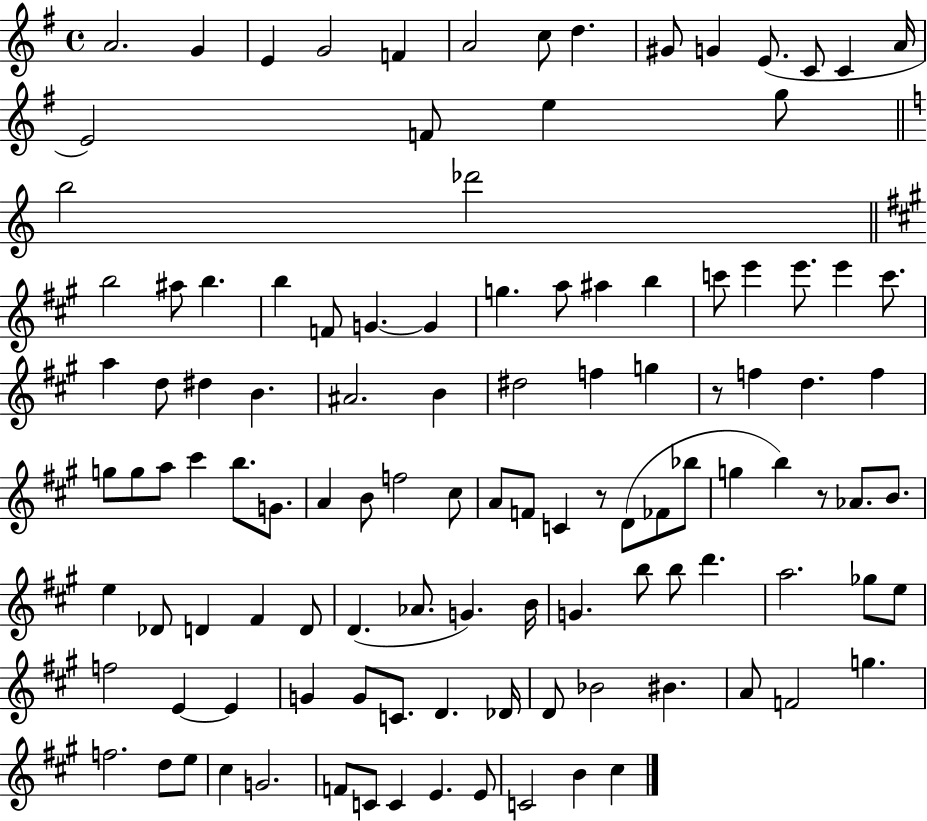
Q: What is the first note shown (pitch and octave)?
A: A4